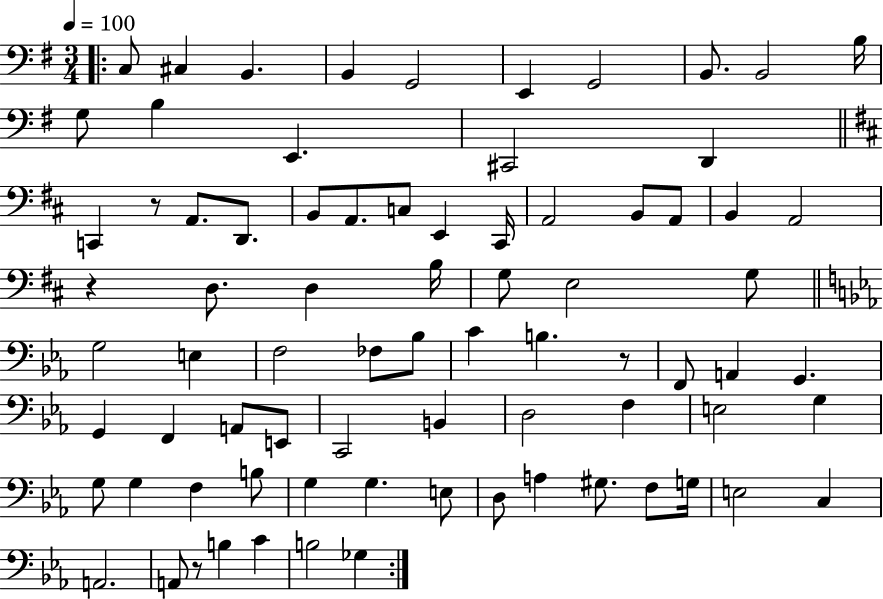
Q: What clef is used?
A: bass